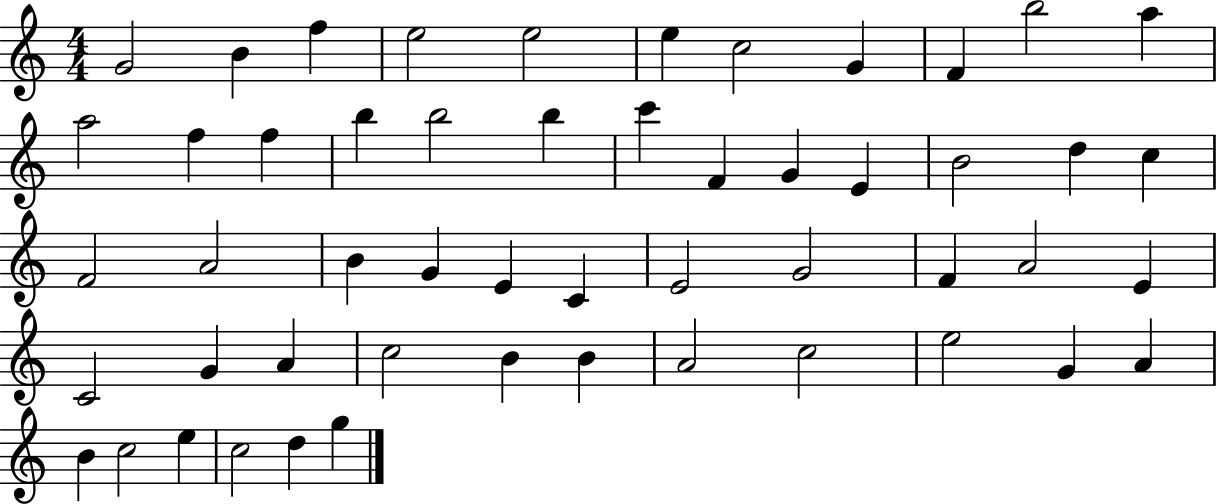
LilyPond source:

{
  \clef treble
  \numericTimeSignature
  \time 4/4
  \key c \major
  g'2 b'4 f''4 | e''2 e''2 | e''4 c''2 g'4 | f'4 b''2 a''4 | \break a''2 f''4 f''4 | b''4 b''2 b''4 | c'''4 f'4 g'4 e'4 | b'2 d''4 c''4 | \break f'2 a'2 | b'4 g'4 e'4 c'4 | e'2 g'2 | f'4 a'2 e'4 | \break c'2 g'4 a'4 | c''2 b'4 b'4 | a'2 c''2 | e''2 g'4 a'4 | \break b'4 c''2 e''4 | c''2 d''4 g''4 | \bar "|."
}